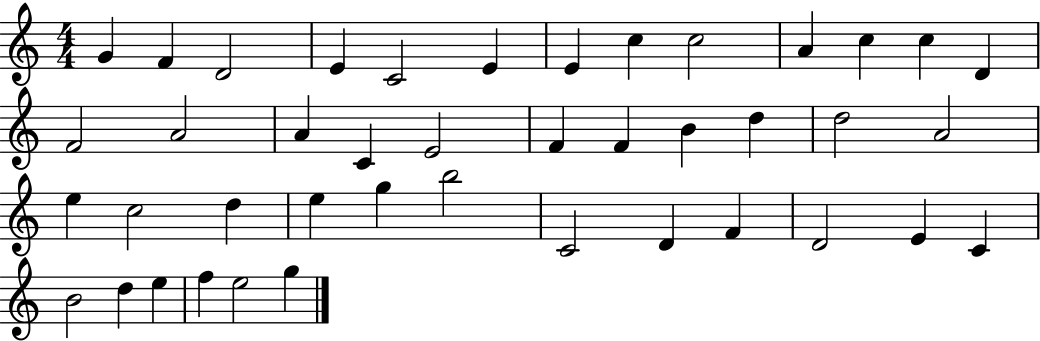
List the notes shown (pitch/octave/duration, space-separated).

G4/q F4/q D4/h E4/q C4/h E4/q E4/q C5/q C5/h A4/q C5/q C5/q D4/q F4/h A4/h A4/q C4/q E4/h F4/q F4/q B4/q D5/q D5/h A4/h E5/q C5/h D5/q E5/q G5/q B5/h C4/h D4/q F4/q D4/h E4/q C4/q B4/h D5/q E5/q F5/q E5/h G5/q